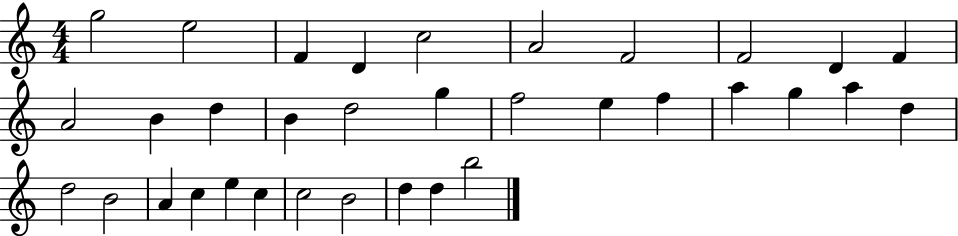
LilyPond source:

{
  \clef treble
  \numericTimeSignature
  \time 4/4
  \key c \major
  g''2 e''2 | f'4 d'4 c''2 | a'2 f'2 | f'2 d'4 f'4 | \break a'2 b'4 d''4 | b'4 d''2 g''4 | f''2 e''4 f''4 | a''4 g''4 a''4 d''4 | \break d''2 b'2 | a'4 c''4 e''4 c''4 | c''2 b'2 | d''4 d''4 b''2 | \break \bar "|."
}